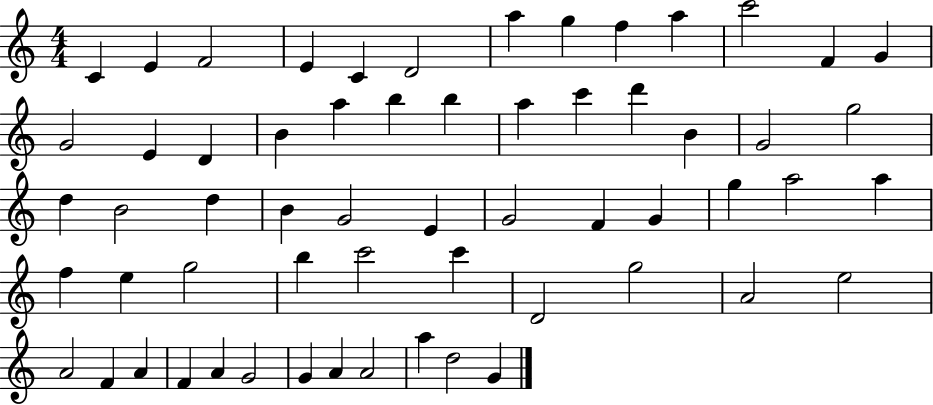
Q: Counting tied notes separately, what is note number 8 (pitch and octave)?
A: G5